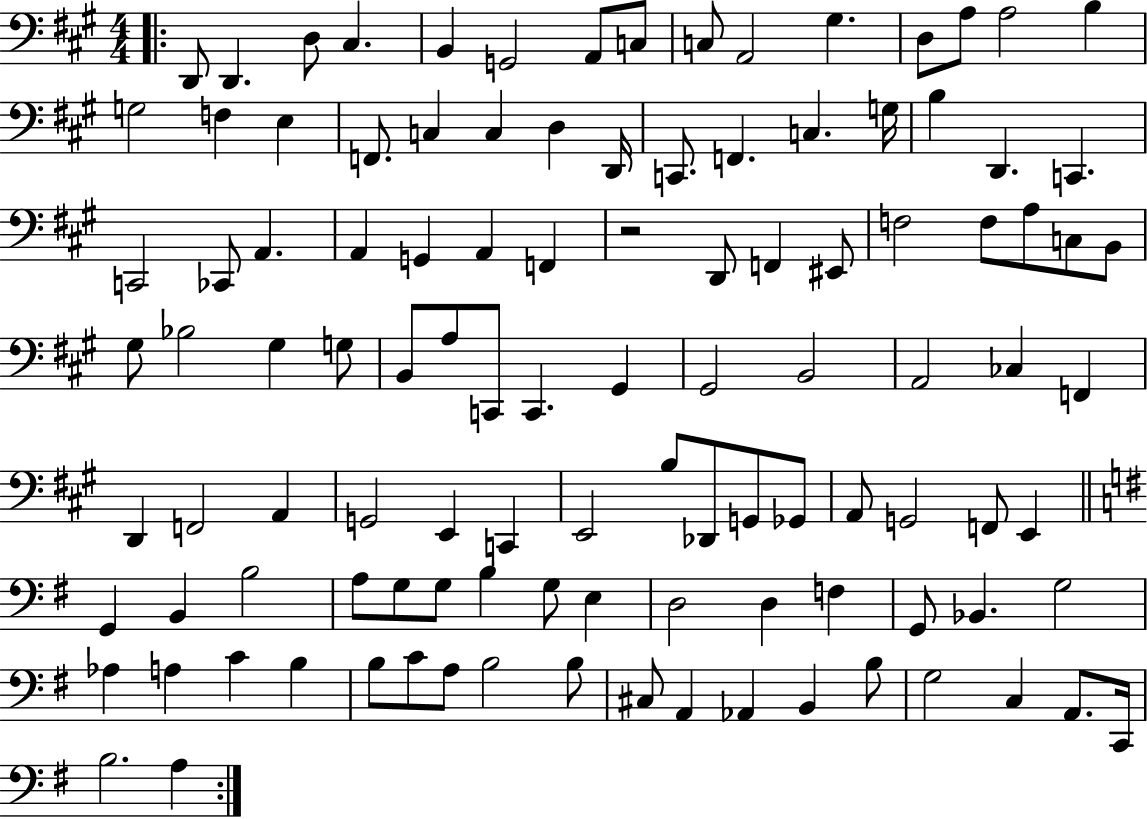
{
  \clef bass
  \numericTimeSignature
  \time 4/4
  \key a \major
  \repeat volta 2 { \bar ".|:" d,8 d,4. d8 cis4. | b,4 g,2 a,8 c8 | c8 a,2 gis4. | d8 a8 a2 b4 | \break g2 f4 e4 | f,8. c4 c4 d4 d,16 | c,8. f,4. c4. g16 | b4 d,4. c,4. | \break c,2 ces,8 a,4. | a,4 g,4 a,4 f,4 | r2 d,8 f,4 eis,8 | f2 f8 a8 c8 b,8 | \break gis8 bes2 gis4 g8 | b,8 a8 c,8 c,4. gis,4 | gis,2 b,2 | a,2 ces4 f,4 | \break d,4 f,2 a,4 | g,2 e,4 c,4 | e,2 b8 des,8 g,8 ges,8 | a,8 g,2 f,8 e,4 | \break \bar "||" \break \key e \minor g,4 b,4 b2 | a8 g8 g8 b4 g8 e4 | d2 d4 f4 | g,8 bes,4. g2 | \break aes4 a4 c'4 b4 | b8 c'8 a8 b2 b8 | cis8 a,4 aes,4 b,4 b8 | g2 c4 a,8. c,16 | \break b2. a4 | }
}